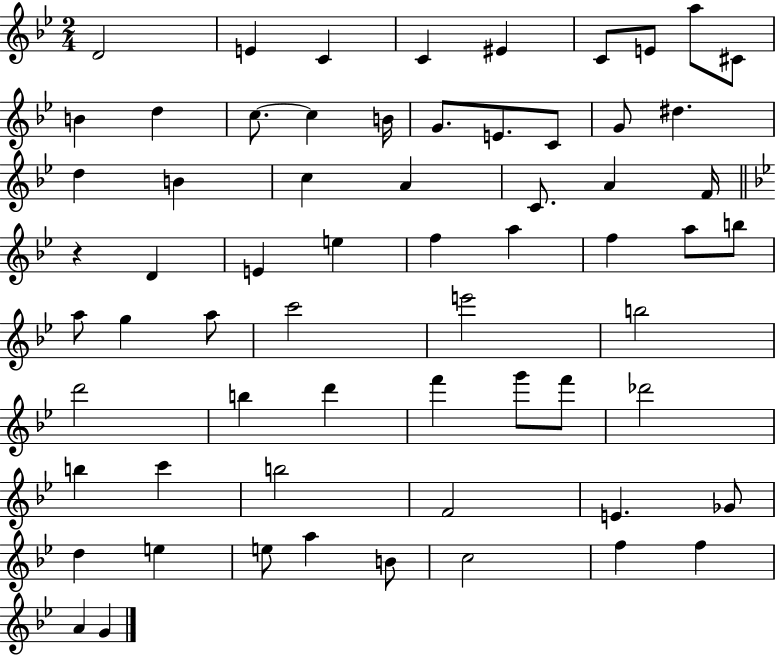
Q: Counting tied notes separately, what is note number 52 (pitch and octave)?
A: E4